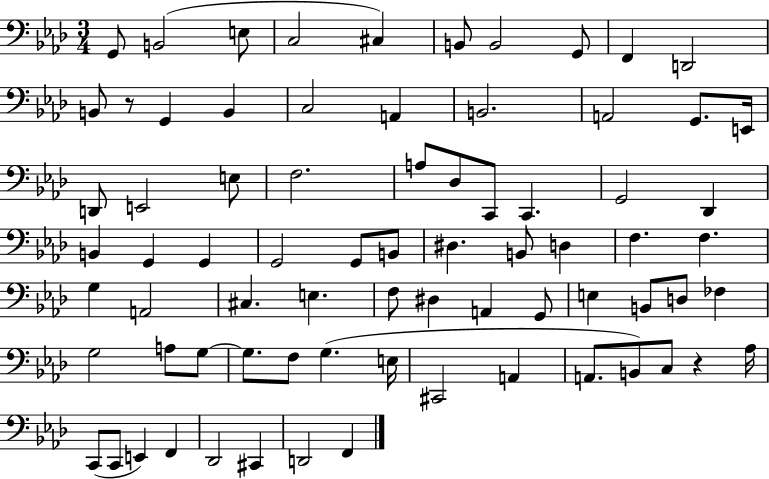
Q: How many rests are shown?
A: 2